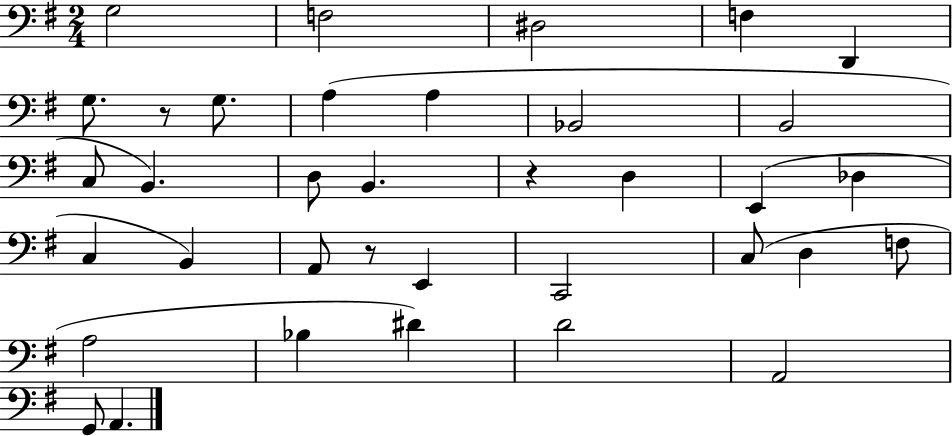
G3/h F3/h D#3/h F3/q D2/q G3/e. R/e G3/e. A3/q A3/q Bb2/h B2/h C3/e B2/q. D3/e B2/q. R/q D3/q E2/q Db3/q C3/q B2/q A2/e R/e E2/q C2/h C3/e D3/q F3/e A3/h Bb3/q D#4/q D4/h A2/h G2/e A2/q.